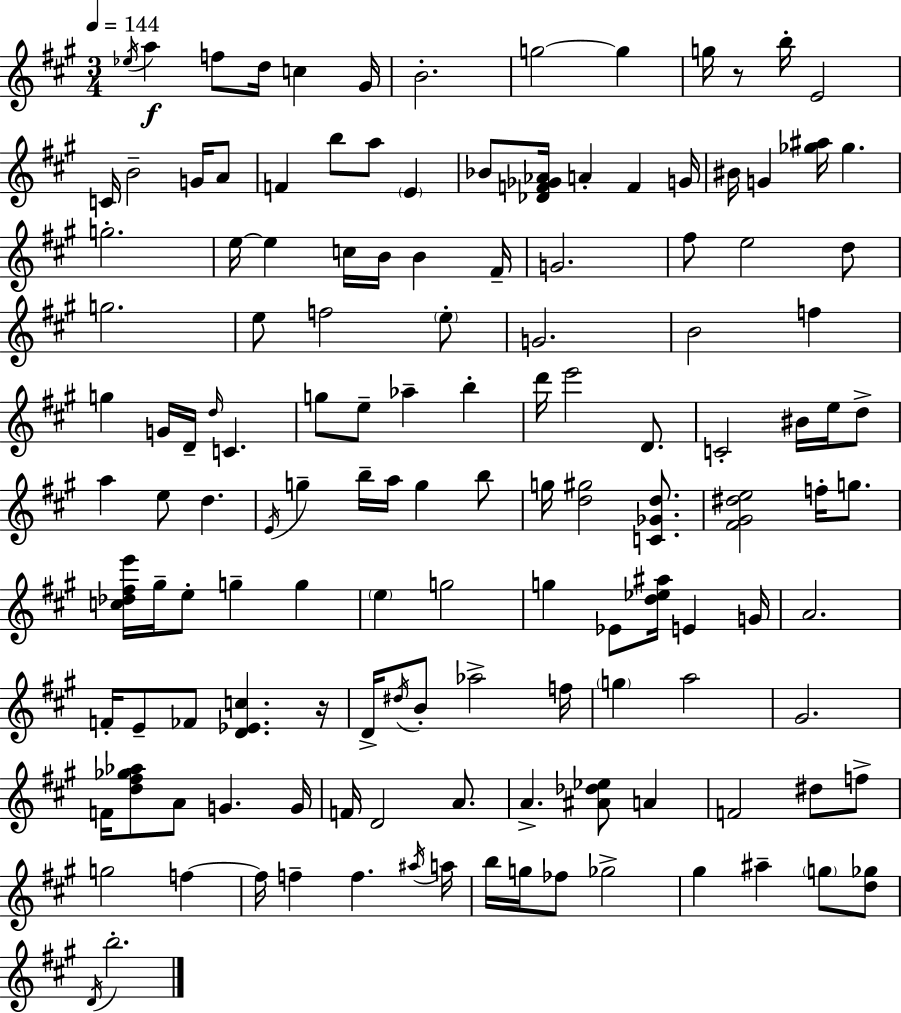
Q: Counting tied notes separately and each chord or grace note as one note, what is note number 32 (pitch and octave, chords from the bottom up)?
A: E5